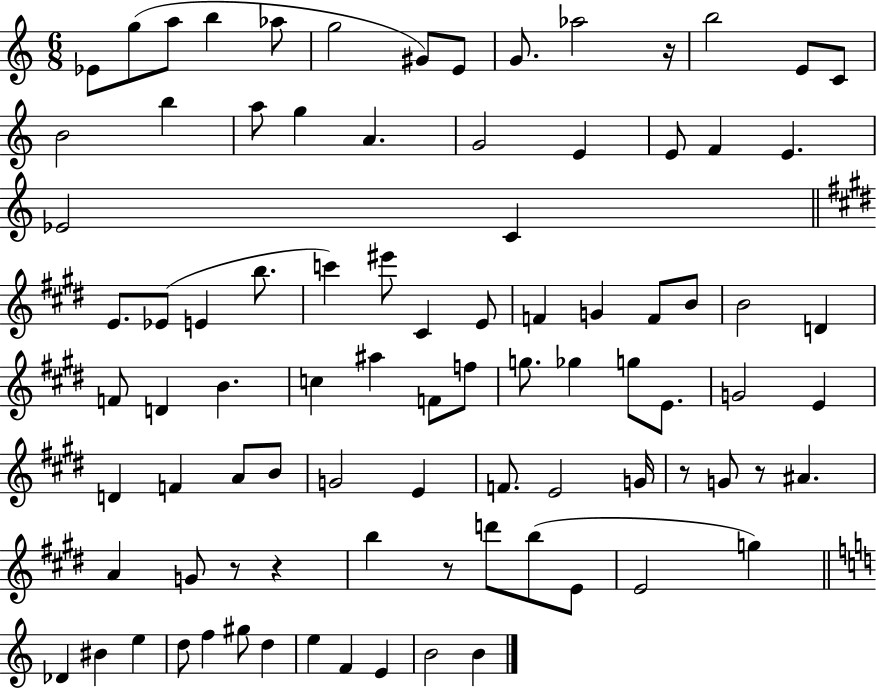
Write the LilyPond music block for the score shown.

{
  \clef treble
  \numericTimeSignature
  \time 6/8
  \key c \major
  ees'8 g''8( a''8 b''4 aes''8 | g''2 gis'8) e'8 | g'8. aes''2 r16 | b''2 e'8 c'8 | \break b'2 b''4 | a''8 g''4 a'4. | g'2 e'4 | e'8 f'4 e'4. | \break ees'2 c'4 | \bar "||" \break \key e \major e'8. ees'8( e'4 b''8. | c'''4) eis'''8 cis'4 e'8 | f'4 g'4 f'8 b'8 | b'2 d'4 | \break f'8 d'4 b'4. | c''4 ais''4 f'8 f''8 | g''8. ges''4 g''8 e'8. | g'2 e'4 | \break d'4 f'4 a'8 b'8 | g'2 e'4 | f'8. e'2 g'16 | r8 g'8 r8 ais'4. | \break a'4 g'8 r8 r4 | b''4 r8 d'''8 b''8( e'8 | e'2 g''4) | \bar "||" \break \key a \minor des'4 bis'4 e''4 | d''8 f''4 gis''8 d''4 | e''4 f'4 e'4 | b'2 b'4 | \break \bar "|."
}